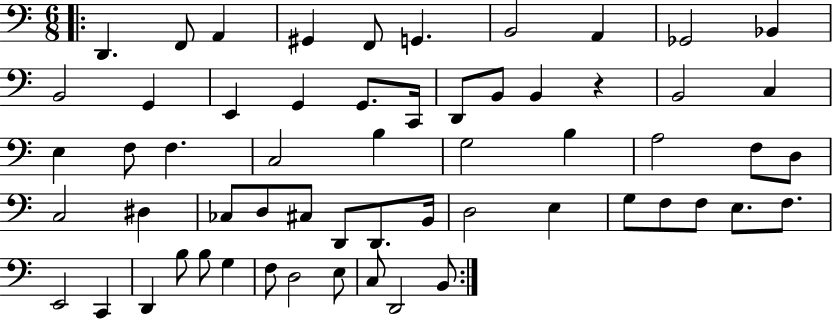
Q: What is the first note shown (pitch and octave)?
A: D2